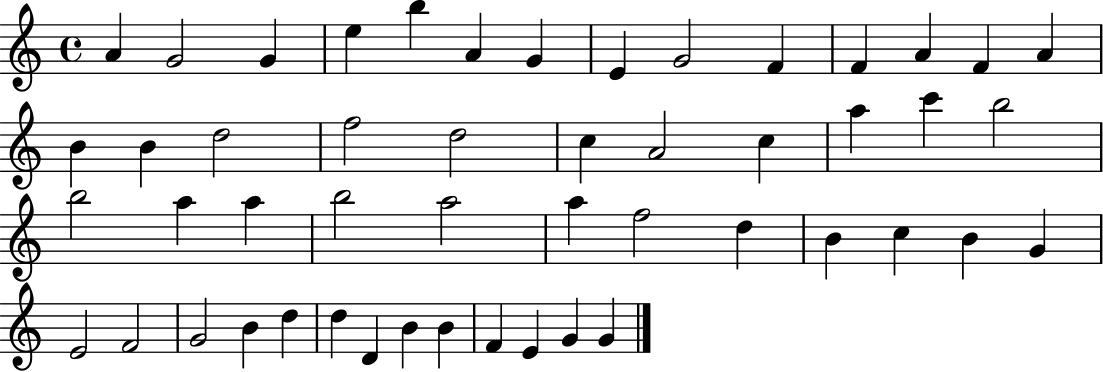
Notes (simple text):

A4/q G4/h G4/q E5/q B5/q A4/q G4/q E4/q G4/h F4/q F4/q A4/q F4/q A4/q B4/q B4/q D5/h F5/h D5/h C5/q A4/h C5/q A5/q C6/q B5/h B5/h A5/q A5/q B5/h A5/h A5/q F5/h D5/q B4/q C5/q B4/q G4/q E4/h F4/h G4/h B4/q D5/q D5/q D4/q B4/q B4/q F4/q E4/q G4/q G4/q